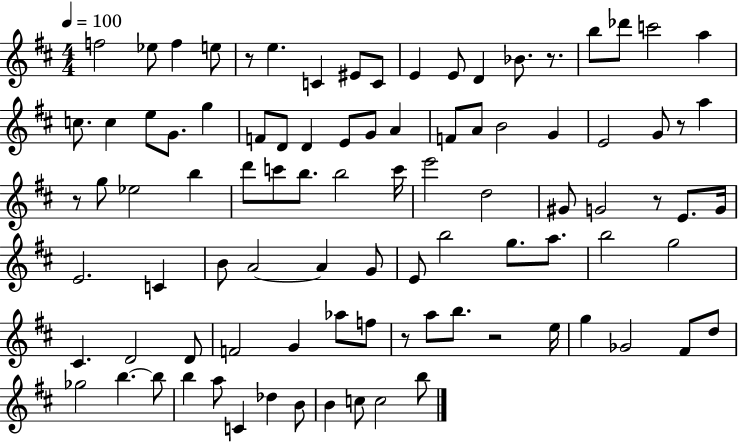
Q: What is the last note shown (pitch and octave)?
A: B5